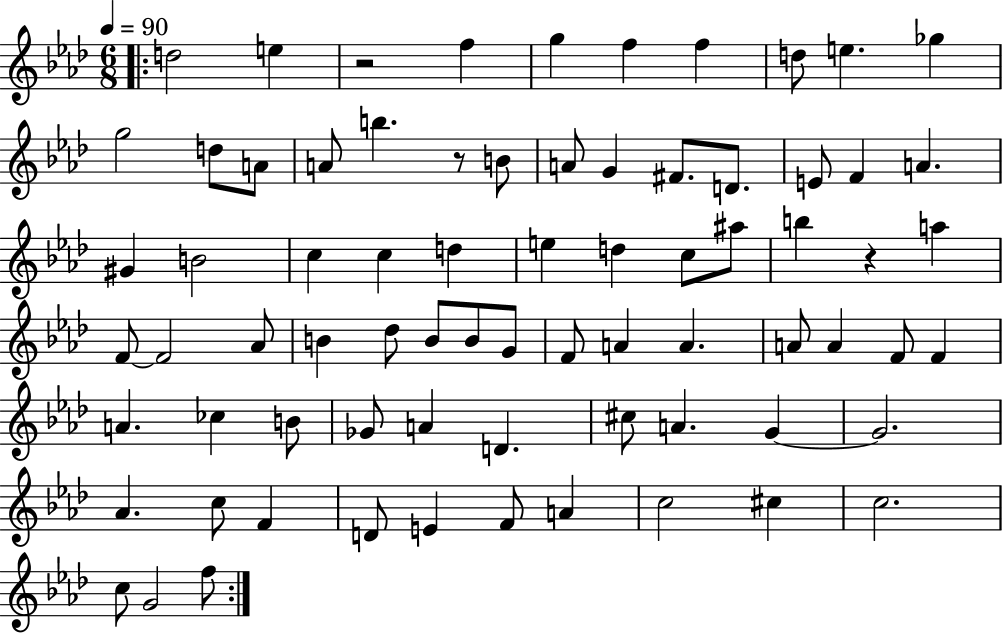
{
  \clef treble
  \numericTimeSignature
  \time 6/8
  \key aes \major
  \tempo 4 = 90
  \repeat volta 2 { \bar ".|:" d''2 e''4 | r2 f''4 | g''4 f''4 f''4 | d''8 e''4. ges''4 | \break g''2 d''8 a'8 | a'8 b''4. r8 b'8 | a'8 g'4 fis'8. d'8. | e'8 f'4 a'4. | \break gis'4 b'2 | c''4 c''4 d''4 | e''4 d''4 c''8 ais''8 | b''4 r4 a''4 | \break f'8~ f'2 aes'8 | b'4 des''8 b'8 b'8 g'8 | f'8 a'4 a'4. | a'8 a'4 f'8 f'4 | \break a'4. ces''4 b'8 | ges'8 a'4 d'4. | cis''8 a'4. g'4~ | g'2. | \break aes'4. c''8 f'4 | d'8 e'4 f'8 a'4 | c''2 cis''4 | c''2. | \break c''8 g'2 f''8 | }
}